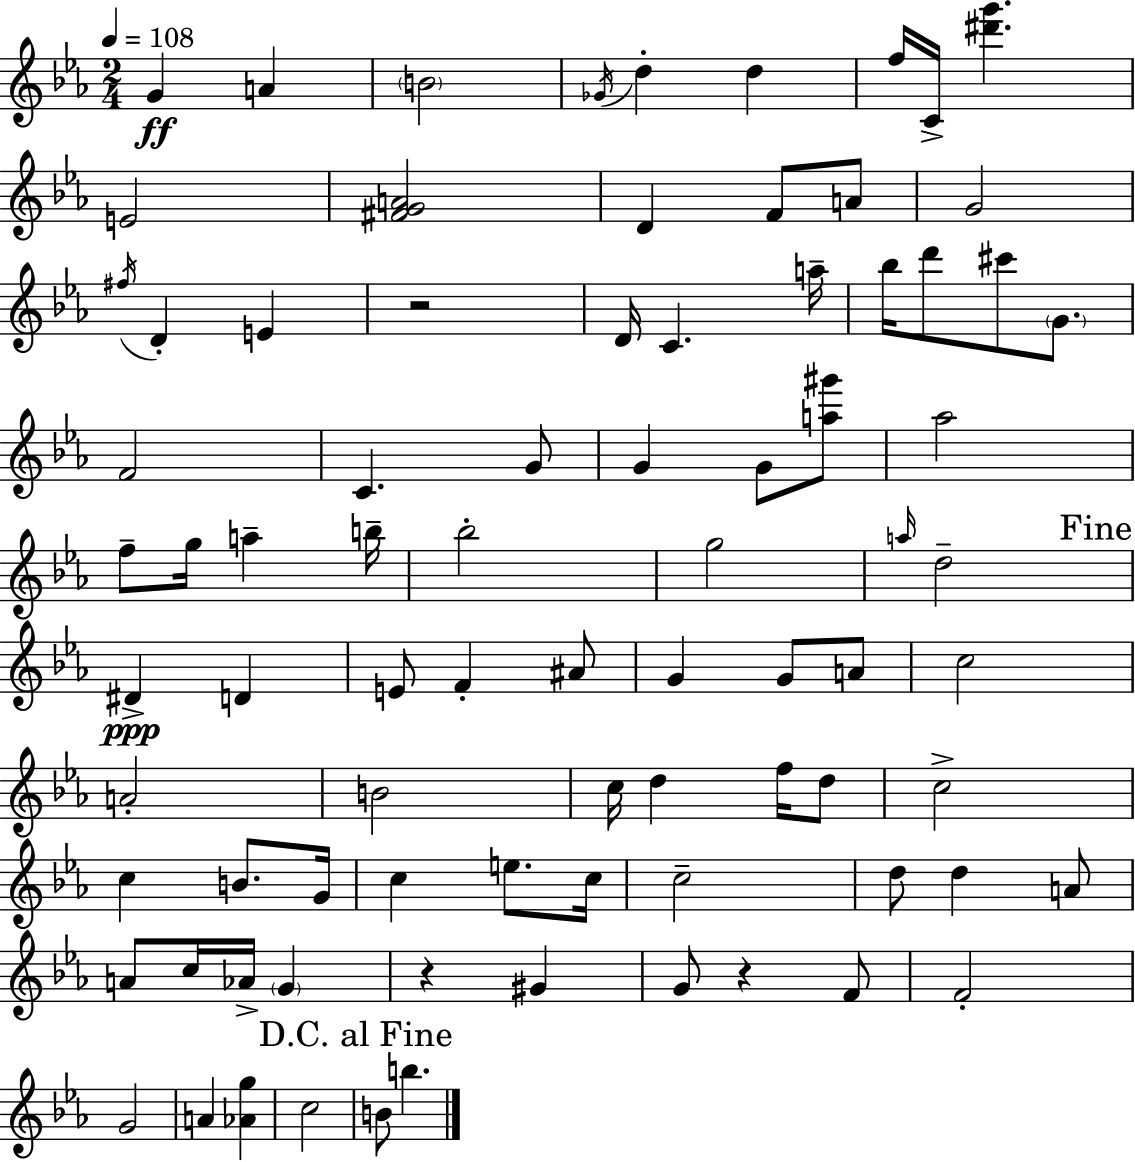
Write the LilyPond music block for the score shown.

{
  \clef treble
  \numericTimeSignature
  \time 2/4
  \key ees \major
  \tempo 4 = 108
  g'4\ff a'4 | \parenthesize b'2 | \acciaccatura { ges'16 } d''4-. d''4 | f''16 c'16-> <dis''' g'''>4. | \break e'2 | <fis' g' a'>2 | d'4 f'8 a'8 | g'2 | \break \acciaccatura { fis''16 } d'4-. e'4 | r2 | d'16 c'4. a''16-- | bes''16 d'''8 cis'''8 \parenthesize g'8. | \break f'2 | c'4. g'8 | g'4 g'8 <a'' gis'''>8 | aes''2 | \break f''8-- g''16 a''4-- b''16-- | bes''2-. | g''2 | \grace { a''16 } d''2-- | \break \once \override Score.RehearsalMark.break-visibility = #begin-of-line-invisible \once \override Score.RehearsalMark.self-alignment-X = #RIGHT \mark "Fine" dis'4->\ppp d'4 | e'8 f'4-. ais'8 | g'4 g'8 a'8 | c''2 | \break a'2-. | b'2 | c''16 d''4 f''16 d''8 | c''2-> | \break c''4 b'8. g'16 | c''4 e''8. c''16 | c''2-- | d''8 d''4 a'8 | \break a'8 c''16 aes'16-> \parenthesize g'4 | r4 gis'4 | g'8 r4 f'8 | f'2-. | \break g'2 | a'4 <aes' g''>4 | c''2 | b'8 b''4. | \break \once \override Score.RehearsalMark.break-visibility = #begin-of-line-invisible \once \override Score.RehearsalMark.self-alignment-X = #RIGHT \mark "D.C. al Fine" \bar "|."
}